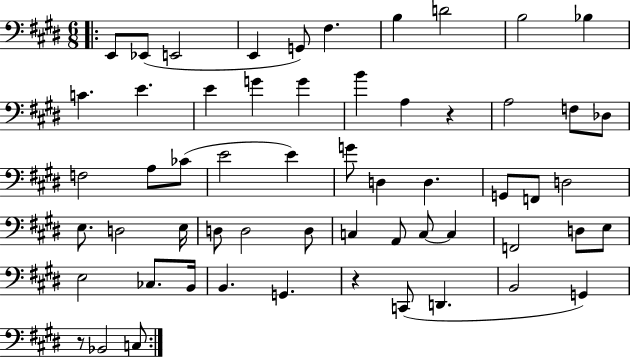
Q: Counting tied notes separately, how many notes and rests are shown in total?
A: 58